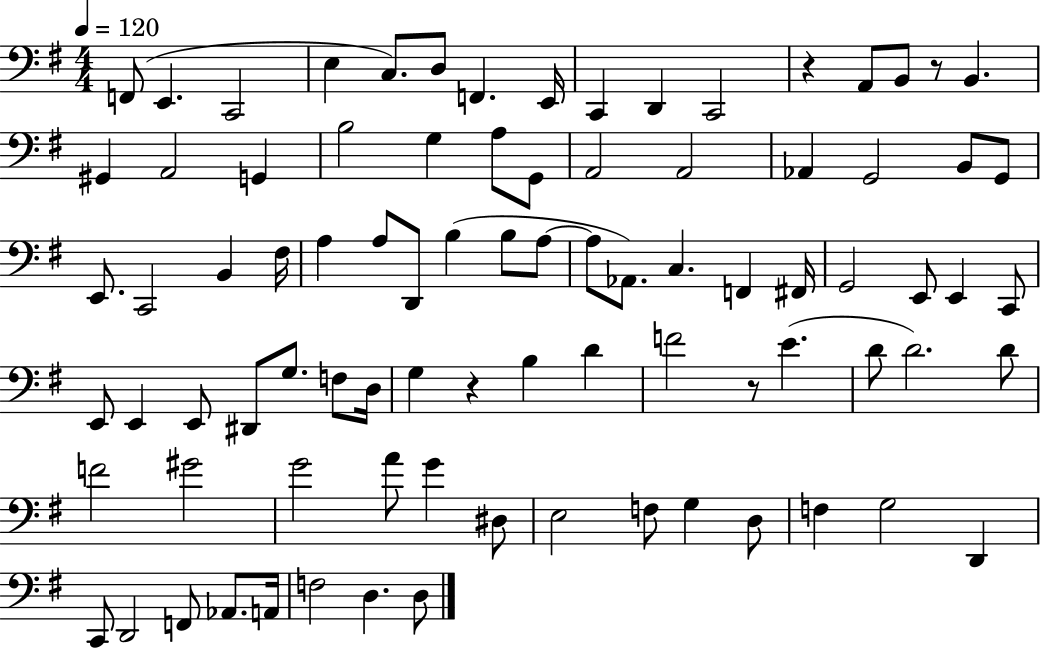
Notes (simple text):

F2/e E2/q. C2/h E3/q C3/e. D3/e F2/q. E2/s C2/q D2/q C2/h R/q A2/e B2/e R/e B2/q. G#2/q A2/h G2/q B3/h G3/q A3/e G2/e A2/h A2/h Ab2/q G2/h B2/e G2/e E2/e. C2/h B2/q F#3/s A3/q A3/e D2/e B3/q B3/e A3/e A3/e Ab2/e. C3/q. F2/q F#2/s G2/h E2/e E2/q C2/e E2/e E2/q E2/e D#2/e G3/e. F3/e D3/s G3/q R/q B3/q D4/q F4/h R/e E4/q. D4/e D4/h. D4/e F4/h G#4/h G4/h A4/e G4/q D#3/e E3/h F3/e G3/q D3/e F3/q G3/h D2/q C2/e D2/h F2/e Ab2/e. A2/s F3/h D3/q. D3/e